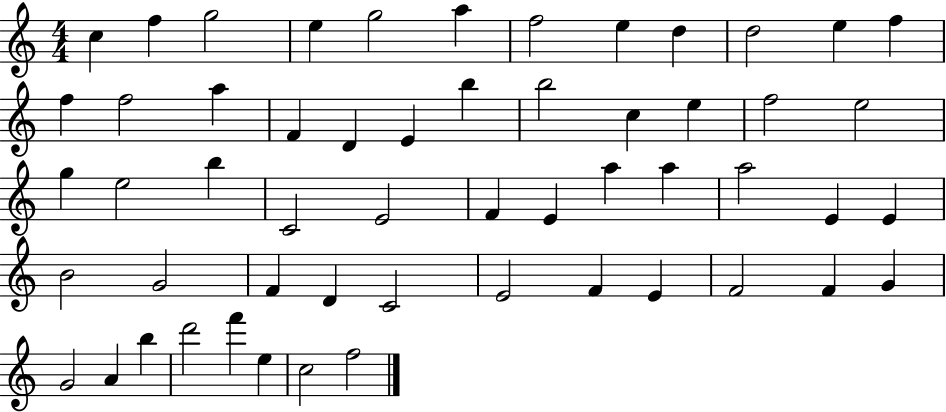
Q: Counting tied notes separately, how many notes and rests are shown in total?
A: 55